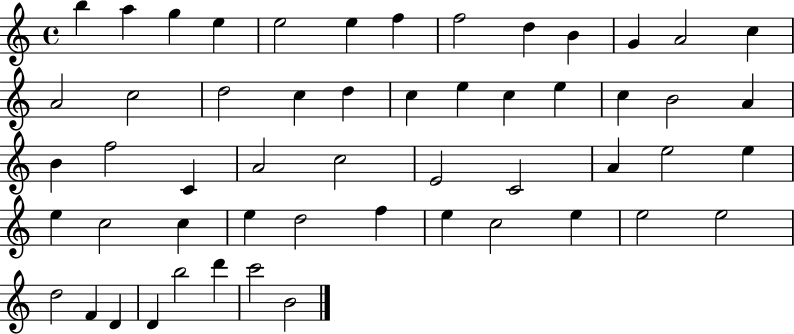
{
  \clef treble
  \time 4/4
  \defaultTimeSignature
  \key c \major
  b''4 a''4 g''4 e''4 | e''2 e''4 f''4 | f''2 d''4 b'4 | g'4 a'2 c''4 | \break a'2 c''2 | d''2 c''4 d''4 | c''4 e''4 c''4 e''4 | c''4 b'2 a'4 | \break b'4 f''2 c'4 | a'2 c''2 | e'2 c'2 | a'4 e''2 e''4 | \break e''4 c''2 c''4 | e''4 d''2 f''4 | e''4 c''2 e''4 | e''2 e''2 | \break d''2 f'4 d'4 | d'4 b''2 d'''4 | c'''2 b'2 | \bar "|."
}